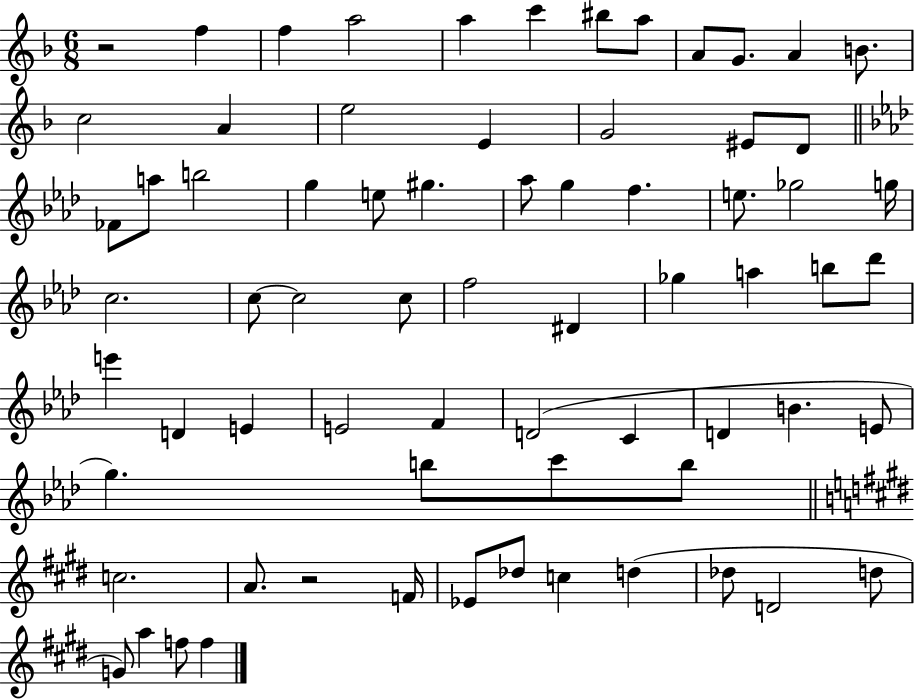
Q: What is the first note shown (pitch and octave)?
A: F5